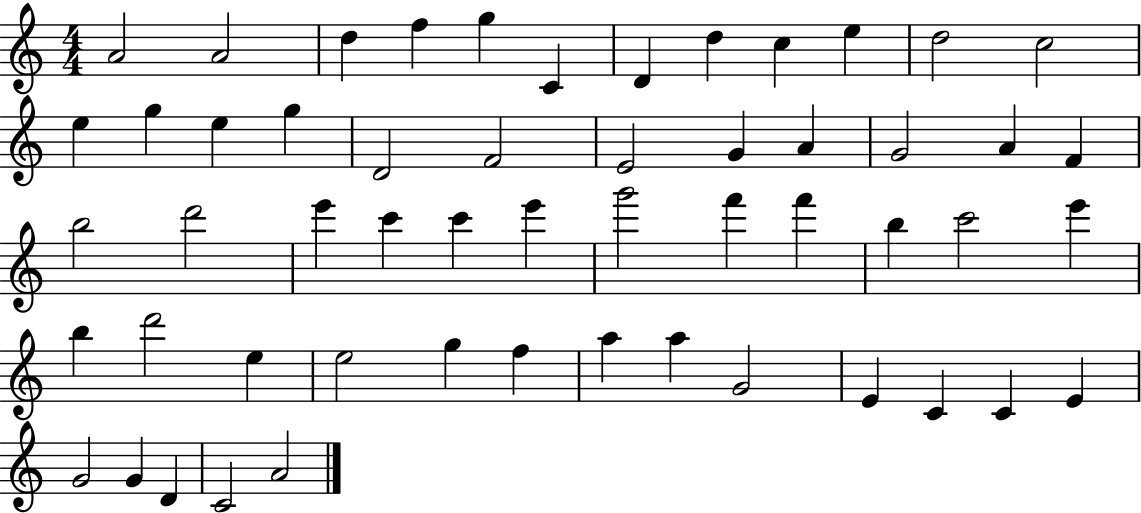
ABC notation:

X:1
T:
M:4/4
L:1/8
K:C
A4 A4 | d2 f2 g2 C2 | D2 d2 c2 e2 | d4 c4 |
e2 g2 e2 g2 | D4 F4 | E4 G2 A2 | G4 A2 F2 |
b4 d'4 | e'2 c'2 c'2 e'2 | g'4 f'2 f'2 | b2 c'4 e'2 |
b2 d'4 e2 | e4 g2 f2 | a2 a2 G4 | E2 C2 C2 E2 |
G4 G2 D2 | C4 A4 |]